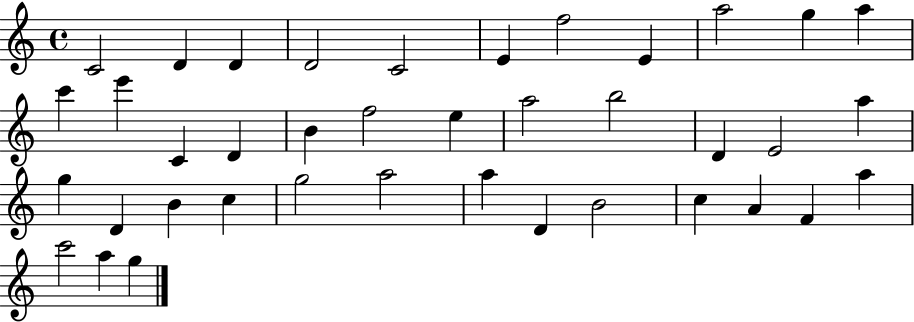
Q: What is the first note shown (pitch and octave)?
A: C4